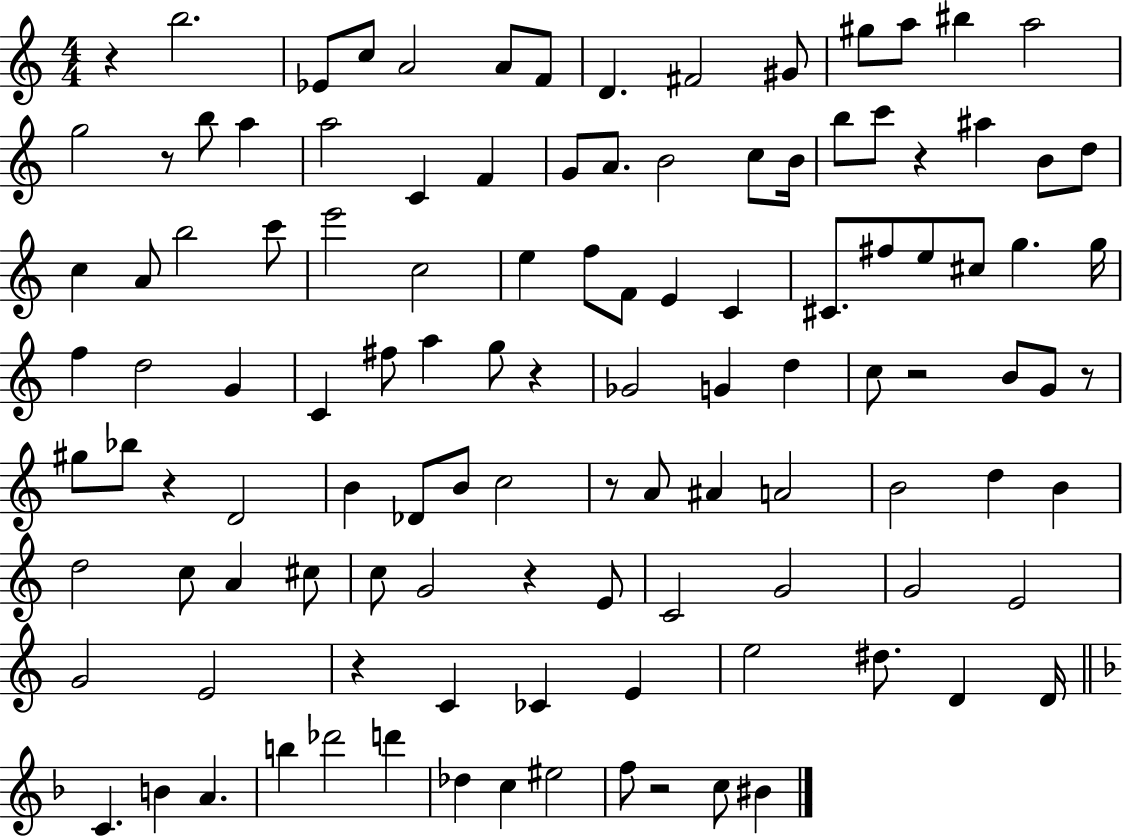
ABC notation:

X:1
T:
M:4/4
L:1/8
K:C
z2 b6 | _E c A4 A F | D3 ^F4 ^G | ^g a ^b2 a4 |
g4 z b a2 | a4 C2 F2 | G A3/2 B4 c B/2 | b c' z2 ^a2 B d |
c2 A b4 c' | e'4 c4 | e2 f F E2 C2 | ^C3/2 ^f e ^c g3 g/2 |
f2 d4 G2 | C2 ^f a2 g z2 | _G4 =G2 d2 | c z4 B G z |
^g _b z2 D4 | B2 _D B c4 | z A ^A2 =A4 | B4 d2 B2 |
d4 c A2 ^c | c G4 z2 E | C4 G4 | G4 E4 |
G4 E4 | z2 C2 _C2 E2 | e4 ^d3/2 =D2 =D/2 ||
K:Dm
C3 =B2 A3 | =b2 _d'4 =d'2 | _d2 c2 ^e4 | f z4 c ^B2 |]